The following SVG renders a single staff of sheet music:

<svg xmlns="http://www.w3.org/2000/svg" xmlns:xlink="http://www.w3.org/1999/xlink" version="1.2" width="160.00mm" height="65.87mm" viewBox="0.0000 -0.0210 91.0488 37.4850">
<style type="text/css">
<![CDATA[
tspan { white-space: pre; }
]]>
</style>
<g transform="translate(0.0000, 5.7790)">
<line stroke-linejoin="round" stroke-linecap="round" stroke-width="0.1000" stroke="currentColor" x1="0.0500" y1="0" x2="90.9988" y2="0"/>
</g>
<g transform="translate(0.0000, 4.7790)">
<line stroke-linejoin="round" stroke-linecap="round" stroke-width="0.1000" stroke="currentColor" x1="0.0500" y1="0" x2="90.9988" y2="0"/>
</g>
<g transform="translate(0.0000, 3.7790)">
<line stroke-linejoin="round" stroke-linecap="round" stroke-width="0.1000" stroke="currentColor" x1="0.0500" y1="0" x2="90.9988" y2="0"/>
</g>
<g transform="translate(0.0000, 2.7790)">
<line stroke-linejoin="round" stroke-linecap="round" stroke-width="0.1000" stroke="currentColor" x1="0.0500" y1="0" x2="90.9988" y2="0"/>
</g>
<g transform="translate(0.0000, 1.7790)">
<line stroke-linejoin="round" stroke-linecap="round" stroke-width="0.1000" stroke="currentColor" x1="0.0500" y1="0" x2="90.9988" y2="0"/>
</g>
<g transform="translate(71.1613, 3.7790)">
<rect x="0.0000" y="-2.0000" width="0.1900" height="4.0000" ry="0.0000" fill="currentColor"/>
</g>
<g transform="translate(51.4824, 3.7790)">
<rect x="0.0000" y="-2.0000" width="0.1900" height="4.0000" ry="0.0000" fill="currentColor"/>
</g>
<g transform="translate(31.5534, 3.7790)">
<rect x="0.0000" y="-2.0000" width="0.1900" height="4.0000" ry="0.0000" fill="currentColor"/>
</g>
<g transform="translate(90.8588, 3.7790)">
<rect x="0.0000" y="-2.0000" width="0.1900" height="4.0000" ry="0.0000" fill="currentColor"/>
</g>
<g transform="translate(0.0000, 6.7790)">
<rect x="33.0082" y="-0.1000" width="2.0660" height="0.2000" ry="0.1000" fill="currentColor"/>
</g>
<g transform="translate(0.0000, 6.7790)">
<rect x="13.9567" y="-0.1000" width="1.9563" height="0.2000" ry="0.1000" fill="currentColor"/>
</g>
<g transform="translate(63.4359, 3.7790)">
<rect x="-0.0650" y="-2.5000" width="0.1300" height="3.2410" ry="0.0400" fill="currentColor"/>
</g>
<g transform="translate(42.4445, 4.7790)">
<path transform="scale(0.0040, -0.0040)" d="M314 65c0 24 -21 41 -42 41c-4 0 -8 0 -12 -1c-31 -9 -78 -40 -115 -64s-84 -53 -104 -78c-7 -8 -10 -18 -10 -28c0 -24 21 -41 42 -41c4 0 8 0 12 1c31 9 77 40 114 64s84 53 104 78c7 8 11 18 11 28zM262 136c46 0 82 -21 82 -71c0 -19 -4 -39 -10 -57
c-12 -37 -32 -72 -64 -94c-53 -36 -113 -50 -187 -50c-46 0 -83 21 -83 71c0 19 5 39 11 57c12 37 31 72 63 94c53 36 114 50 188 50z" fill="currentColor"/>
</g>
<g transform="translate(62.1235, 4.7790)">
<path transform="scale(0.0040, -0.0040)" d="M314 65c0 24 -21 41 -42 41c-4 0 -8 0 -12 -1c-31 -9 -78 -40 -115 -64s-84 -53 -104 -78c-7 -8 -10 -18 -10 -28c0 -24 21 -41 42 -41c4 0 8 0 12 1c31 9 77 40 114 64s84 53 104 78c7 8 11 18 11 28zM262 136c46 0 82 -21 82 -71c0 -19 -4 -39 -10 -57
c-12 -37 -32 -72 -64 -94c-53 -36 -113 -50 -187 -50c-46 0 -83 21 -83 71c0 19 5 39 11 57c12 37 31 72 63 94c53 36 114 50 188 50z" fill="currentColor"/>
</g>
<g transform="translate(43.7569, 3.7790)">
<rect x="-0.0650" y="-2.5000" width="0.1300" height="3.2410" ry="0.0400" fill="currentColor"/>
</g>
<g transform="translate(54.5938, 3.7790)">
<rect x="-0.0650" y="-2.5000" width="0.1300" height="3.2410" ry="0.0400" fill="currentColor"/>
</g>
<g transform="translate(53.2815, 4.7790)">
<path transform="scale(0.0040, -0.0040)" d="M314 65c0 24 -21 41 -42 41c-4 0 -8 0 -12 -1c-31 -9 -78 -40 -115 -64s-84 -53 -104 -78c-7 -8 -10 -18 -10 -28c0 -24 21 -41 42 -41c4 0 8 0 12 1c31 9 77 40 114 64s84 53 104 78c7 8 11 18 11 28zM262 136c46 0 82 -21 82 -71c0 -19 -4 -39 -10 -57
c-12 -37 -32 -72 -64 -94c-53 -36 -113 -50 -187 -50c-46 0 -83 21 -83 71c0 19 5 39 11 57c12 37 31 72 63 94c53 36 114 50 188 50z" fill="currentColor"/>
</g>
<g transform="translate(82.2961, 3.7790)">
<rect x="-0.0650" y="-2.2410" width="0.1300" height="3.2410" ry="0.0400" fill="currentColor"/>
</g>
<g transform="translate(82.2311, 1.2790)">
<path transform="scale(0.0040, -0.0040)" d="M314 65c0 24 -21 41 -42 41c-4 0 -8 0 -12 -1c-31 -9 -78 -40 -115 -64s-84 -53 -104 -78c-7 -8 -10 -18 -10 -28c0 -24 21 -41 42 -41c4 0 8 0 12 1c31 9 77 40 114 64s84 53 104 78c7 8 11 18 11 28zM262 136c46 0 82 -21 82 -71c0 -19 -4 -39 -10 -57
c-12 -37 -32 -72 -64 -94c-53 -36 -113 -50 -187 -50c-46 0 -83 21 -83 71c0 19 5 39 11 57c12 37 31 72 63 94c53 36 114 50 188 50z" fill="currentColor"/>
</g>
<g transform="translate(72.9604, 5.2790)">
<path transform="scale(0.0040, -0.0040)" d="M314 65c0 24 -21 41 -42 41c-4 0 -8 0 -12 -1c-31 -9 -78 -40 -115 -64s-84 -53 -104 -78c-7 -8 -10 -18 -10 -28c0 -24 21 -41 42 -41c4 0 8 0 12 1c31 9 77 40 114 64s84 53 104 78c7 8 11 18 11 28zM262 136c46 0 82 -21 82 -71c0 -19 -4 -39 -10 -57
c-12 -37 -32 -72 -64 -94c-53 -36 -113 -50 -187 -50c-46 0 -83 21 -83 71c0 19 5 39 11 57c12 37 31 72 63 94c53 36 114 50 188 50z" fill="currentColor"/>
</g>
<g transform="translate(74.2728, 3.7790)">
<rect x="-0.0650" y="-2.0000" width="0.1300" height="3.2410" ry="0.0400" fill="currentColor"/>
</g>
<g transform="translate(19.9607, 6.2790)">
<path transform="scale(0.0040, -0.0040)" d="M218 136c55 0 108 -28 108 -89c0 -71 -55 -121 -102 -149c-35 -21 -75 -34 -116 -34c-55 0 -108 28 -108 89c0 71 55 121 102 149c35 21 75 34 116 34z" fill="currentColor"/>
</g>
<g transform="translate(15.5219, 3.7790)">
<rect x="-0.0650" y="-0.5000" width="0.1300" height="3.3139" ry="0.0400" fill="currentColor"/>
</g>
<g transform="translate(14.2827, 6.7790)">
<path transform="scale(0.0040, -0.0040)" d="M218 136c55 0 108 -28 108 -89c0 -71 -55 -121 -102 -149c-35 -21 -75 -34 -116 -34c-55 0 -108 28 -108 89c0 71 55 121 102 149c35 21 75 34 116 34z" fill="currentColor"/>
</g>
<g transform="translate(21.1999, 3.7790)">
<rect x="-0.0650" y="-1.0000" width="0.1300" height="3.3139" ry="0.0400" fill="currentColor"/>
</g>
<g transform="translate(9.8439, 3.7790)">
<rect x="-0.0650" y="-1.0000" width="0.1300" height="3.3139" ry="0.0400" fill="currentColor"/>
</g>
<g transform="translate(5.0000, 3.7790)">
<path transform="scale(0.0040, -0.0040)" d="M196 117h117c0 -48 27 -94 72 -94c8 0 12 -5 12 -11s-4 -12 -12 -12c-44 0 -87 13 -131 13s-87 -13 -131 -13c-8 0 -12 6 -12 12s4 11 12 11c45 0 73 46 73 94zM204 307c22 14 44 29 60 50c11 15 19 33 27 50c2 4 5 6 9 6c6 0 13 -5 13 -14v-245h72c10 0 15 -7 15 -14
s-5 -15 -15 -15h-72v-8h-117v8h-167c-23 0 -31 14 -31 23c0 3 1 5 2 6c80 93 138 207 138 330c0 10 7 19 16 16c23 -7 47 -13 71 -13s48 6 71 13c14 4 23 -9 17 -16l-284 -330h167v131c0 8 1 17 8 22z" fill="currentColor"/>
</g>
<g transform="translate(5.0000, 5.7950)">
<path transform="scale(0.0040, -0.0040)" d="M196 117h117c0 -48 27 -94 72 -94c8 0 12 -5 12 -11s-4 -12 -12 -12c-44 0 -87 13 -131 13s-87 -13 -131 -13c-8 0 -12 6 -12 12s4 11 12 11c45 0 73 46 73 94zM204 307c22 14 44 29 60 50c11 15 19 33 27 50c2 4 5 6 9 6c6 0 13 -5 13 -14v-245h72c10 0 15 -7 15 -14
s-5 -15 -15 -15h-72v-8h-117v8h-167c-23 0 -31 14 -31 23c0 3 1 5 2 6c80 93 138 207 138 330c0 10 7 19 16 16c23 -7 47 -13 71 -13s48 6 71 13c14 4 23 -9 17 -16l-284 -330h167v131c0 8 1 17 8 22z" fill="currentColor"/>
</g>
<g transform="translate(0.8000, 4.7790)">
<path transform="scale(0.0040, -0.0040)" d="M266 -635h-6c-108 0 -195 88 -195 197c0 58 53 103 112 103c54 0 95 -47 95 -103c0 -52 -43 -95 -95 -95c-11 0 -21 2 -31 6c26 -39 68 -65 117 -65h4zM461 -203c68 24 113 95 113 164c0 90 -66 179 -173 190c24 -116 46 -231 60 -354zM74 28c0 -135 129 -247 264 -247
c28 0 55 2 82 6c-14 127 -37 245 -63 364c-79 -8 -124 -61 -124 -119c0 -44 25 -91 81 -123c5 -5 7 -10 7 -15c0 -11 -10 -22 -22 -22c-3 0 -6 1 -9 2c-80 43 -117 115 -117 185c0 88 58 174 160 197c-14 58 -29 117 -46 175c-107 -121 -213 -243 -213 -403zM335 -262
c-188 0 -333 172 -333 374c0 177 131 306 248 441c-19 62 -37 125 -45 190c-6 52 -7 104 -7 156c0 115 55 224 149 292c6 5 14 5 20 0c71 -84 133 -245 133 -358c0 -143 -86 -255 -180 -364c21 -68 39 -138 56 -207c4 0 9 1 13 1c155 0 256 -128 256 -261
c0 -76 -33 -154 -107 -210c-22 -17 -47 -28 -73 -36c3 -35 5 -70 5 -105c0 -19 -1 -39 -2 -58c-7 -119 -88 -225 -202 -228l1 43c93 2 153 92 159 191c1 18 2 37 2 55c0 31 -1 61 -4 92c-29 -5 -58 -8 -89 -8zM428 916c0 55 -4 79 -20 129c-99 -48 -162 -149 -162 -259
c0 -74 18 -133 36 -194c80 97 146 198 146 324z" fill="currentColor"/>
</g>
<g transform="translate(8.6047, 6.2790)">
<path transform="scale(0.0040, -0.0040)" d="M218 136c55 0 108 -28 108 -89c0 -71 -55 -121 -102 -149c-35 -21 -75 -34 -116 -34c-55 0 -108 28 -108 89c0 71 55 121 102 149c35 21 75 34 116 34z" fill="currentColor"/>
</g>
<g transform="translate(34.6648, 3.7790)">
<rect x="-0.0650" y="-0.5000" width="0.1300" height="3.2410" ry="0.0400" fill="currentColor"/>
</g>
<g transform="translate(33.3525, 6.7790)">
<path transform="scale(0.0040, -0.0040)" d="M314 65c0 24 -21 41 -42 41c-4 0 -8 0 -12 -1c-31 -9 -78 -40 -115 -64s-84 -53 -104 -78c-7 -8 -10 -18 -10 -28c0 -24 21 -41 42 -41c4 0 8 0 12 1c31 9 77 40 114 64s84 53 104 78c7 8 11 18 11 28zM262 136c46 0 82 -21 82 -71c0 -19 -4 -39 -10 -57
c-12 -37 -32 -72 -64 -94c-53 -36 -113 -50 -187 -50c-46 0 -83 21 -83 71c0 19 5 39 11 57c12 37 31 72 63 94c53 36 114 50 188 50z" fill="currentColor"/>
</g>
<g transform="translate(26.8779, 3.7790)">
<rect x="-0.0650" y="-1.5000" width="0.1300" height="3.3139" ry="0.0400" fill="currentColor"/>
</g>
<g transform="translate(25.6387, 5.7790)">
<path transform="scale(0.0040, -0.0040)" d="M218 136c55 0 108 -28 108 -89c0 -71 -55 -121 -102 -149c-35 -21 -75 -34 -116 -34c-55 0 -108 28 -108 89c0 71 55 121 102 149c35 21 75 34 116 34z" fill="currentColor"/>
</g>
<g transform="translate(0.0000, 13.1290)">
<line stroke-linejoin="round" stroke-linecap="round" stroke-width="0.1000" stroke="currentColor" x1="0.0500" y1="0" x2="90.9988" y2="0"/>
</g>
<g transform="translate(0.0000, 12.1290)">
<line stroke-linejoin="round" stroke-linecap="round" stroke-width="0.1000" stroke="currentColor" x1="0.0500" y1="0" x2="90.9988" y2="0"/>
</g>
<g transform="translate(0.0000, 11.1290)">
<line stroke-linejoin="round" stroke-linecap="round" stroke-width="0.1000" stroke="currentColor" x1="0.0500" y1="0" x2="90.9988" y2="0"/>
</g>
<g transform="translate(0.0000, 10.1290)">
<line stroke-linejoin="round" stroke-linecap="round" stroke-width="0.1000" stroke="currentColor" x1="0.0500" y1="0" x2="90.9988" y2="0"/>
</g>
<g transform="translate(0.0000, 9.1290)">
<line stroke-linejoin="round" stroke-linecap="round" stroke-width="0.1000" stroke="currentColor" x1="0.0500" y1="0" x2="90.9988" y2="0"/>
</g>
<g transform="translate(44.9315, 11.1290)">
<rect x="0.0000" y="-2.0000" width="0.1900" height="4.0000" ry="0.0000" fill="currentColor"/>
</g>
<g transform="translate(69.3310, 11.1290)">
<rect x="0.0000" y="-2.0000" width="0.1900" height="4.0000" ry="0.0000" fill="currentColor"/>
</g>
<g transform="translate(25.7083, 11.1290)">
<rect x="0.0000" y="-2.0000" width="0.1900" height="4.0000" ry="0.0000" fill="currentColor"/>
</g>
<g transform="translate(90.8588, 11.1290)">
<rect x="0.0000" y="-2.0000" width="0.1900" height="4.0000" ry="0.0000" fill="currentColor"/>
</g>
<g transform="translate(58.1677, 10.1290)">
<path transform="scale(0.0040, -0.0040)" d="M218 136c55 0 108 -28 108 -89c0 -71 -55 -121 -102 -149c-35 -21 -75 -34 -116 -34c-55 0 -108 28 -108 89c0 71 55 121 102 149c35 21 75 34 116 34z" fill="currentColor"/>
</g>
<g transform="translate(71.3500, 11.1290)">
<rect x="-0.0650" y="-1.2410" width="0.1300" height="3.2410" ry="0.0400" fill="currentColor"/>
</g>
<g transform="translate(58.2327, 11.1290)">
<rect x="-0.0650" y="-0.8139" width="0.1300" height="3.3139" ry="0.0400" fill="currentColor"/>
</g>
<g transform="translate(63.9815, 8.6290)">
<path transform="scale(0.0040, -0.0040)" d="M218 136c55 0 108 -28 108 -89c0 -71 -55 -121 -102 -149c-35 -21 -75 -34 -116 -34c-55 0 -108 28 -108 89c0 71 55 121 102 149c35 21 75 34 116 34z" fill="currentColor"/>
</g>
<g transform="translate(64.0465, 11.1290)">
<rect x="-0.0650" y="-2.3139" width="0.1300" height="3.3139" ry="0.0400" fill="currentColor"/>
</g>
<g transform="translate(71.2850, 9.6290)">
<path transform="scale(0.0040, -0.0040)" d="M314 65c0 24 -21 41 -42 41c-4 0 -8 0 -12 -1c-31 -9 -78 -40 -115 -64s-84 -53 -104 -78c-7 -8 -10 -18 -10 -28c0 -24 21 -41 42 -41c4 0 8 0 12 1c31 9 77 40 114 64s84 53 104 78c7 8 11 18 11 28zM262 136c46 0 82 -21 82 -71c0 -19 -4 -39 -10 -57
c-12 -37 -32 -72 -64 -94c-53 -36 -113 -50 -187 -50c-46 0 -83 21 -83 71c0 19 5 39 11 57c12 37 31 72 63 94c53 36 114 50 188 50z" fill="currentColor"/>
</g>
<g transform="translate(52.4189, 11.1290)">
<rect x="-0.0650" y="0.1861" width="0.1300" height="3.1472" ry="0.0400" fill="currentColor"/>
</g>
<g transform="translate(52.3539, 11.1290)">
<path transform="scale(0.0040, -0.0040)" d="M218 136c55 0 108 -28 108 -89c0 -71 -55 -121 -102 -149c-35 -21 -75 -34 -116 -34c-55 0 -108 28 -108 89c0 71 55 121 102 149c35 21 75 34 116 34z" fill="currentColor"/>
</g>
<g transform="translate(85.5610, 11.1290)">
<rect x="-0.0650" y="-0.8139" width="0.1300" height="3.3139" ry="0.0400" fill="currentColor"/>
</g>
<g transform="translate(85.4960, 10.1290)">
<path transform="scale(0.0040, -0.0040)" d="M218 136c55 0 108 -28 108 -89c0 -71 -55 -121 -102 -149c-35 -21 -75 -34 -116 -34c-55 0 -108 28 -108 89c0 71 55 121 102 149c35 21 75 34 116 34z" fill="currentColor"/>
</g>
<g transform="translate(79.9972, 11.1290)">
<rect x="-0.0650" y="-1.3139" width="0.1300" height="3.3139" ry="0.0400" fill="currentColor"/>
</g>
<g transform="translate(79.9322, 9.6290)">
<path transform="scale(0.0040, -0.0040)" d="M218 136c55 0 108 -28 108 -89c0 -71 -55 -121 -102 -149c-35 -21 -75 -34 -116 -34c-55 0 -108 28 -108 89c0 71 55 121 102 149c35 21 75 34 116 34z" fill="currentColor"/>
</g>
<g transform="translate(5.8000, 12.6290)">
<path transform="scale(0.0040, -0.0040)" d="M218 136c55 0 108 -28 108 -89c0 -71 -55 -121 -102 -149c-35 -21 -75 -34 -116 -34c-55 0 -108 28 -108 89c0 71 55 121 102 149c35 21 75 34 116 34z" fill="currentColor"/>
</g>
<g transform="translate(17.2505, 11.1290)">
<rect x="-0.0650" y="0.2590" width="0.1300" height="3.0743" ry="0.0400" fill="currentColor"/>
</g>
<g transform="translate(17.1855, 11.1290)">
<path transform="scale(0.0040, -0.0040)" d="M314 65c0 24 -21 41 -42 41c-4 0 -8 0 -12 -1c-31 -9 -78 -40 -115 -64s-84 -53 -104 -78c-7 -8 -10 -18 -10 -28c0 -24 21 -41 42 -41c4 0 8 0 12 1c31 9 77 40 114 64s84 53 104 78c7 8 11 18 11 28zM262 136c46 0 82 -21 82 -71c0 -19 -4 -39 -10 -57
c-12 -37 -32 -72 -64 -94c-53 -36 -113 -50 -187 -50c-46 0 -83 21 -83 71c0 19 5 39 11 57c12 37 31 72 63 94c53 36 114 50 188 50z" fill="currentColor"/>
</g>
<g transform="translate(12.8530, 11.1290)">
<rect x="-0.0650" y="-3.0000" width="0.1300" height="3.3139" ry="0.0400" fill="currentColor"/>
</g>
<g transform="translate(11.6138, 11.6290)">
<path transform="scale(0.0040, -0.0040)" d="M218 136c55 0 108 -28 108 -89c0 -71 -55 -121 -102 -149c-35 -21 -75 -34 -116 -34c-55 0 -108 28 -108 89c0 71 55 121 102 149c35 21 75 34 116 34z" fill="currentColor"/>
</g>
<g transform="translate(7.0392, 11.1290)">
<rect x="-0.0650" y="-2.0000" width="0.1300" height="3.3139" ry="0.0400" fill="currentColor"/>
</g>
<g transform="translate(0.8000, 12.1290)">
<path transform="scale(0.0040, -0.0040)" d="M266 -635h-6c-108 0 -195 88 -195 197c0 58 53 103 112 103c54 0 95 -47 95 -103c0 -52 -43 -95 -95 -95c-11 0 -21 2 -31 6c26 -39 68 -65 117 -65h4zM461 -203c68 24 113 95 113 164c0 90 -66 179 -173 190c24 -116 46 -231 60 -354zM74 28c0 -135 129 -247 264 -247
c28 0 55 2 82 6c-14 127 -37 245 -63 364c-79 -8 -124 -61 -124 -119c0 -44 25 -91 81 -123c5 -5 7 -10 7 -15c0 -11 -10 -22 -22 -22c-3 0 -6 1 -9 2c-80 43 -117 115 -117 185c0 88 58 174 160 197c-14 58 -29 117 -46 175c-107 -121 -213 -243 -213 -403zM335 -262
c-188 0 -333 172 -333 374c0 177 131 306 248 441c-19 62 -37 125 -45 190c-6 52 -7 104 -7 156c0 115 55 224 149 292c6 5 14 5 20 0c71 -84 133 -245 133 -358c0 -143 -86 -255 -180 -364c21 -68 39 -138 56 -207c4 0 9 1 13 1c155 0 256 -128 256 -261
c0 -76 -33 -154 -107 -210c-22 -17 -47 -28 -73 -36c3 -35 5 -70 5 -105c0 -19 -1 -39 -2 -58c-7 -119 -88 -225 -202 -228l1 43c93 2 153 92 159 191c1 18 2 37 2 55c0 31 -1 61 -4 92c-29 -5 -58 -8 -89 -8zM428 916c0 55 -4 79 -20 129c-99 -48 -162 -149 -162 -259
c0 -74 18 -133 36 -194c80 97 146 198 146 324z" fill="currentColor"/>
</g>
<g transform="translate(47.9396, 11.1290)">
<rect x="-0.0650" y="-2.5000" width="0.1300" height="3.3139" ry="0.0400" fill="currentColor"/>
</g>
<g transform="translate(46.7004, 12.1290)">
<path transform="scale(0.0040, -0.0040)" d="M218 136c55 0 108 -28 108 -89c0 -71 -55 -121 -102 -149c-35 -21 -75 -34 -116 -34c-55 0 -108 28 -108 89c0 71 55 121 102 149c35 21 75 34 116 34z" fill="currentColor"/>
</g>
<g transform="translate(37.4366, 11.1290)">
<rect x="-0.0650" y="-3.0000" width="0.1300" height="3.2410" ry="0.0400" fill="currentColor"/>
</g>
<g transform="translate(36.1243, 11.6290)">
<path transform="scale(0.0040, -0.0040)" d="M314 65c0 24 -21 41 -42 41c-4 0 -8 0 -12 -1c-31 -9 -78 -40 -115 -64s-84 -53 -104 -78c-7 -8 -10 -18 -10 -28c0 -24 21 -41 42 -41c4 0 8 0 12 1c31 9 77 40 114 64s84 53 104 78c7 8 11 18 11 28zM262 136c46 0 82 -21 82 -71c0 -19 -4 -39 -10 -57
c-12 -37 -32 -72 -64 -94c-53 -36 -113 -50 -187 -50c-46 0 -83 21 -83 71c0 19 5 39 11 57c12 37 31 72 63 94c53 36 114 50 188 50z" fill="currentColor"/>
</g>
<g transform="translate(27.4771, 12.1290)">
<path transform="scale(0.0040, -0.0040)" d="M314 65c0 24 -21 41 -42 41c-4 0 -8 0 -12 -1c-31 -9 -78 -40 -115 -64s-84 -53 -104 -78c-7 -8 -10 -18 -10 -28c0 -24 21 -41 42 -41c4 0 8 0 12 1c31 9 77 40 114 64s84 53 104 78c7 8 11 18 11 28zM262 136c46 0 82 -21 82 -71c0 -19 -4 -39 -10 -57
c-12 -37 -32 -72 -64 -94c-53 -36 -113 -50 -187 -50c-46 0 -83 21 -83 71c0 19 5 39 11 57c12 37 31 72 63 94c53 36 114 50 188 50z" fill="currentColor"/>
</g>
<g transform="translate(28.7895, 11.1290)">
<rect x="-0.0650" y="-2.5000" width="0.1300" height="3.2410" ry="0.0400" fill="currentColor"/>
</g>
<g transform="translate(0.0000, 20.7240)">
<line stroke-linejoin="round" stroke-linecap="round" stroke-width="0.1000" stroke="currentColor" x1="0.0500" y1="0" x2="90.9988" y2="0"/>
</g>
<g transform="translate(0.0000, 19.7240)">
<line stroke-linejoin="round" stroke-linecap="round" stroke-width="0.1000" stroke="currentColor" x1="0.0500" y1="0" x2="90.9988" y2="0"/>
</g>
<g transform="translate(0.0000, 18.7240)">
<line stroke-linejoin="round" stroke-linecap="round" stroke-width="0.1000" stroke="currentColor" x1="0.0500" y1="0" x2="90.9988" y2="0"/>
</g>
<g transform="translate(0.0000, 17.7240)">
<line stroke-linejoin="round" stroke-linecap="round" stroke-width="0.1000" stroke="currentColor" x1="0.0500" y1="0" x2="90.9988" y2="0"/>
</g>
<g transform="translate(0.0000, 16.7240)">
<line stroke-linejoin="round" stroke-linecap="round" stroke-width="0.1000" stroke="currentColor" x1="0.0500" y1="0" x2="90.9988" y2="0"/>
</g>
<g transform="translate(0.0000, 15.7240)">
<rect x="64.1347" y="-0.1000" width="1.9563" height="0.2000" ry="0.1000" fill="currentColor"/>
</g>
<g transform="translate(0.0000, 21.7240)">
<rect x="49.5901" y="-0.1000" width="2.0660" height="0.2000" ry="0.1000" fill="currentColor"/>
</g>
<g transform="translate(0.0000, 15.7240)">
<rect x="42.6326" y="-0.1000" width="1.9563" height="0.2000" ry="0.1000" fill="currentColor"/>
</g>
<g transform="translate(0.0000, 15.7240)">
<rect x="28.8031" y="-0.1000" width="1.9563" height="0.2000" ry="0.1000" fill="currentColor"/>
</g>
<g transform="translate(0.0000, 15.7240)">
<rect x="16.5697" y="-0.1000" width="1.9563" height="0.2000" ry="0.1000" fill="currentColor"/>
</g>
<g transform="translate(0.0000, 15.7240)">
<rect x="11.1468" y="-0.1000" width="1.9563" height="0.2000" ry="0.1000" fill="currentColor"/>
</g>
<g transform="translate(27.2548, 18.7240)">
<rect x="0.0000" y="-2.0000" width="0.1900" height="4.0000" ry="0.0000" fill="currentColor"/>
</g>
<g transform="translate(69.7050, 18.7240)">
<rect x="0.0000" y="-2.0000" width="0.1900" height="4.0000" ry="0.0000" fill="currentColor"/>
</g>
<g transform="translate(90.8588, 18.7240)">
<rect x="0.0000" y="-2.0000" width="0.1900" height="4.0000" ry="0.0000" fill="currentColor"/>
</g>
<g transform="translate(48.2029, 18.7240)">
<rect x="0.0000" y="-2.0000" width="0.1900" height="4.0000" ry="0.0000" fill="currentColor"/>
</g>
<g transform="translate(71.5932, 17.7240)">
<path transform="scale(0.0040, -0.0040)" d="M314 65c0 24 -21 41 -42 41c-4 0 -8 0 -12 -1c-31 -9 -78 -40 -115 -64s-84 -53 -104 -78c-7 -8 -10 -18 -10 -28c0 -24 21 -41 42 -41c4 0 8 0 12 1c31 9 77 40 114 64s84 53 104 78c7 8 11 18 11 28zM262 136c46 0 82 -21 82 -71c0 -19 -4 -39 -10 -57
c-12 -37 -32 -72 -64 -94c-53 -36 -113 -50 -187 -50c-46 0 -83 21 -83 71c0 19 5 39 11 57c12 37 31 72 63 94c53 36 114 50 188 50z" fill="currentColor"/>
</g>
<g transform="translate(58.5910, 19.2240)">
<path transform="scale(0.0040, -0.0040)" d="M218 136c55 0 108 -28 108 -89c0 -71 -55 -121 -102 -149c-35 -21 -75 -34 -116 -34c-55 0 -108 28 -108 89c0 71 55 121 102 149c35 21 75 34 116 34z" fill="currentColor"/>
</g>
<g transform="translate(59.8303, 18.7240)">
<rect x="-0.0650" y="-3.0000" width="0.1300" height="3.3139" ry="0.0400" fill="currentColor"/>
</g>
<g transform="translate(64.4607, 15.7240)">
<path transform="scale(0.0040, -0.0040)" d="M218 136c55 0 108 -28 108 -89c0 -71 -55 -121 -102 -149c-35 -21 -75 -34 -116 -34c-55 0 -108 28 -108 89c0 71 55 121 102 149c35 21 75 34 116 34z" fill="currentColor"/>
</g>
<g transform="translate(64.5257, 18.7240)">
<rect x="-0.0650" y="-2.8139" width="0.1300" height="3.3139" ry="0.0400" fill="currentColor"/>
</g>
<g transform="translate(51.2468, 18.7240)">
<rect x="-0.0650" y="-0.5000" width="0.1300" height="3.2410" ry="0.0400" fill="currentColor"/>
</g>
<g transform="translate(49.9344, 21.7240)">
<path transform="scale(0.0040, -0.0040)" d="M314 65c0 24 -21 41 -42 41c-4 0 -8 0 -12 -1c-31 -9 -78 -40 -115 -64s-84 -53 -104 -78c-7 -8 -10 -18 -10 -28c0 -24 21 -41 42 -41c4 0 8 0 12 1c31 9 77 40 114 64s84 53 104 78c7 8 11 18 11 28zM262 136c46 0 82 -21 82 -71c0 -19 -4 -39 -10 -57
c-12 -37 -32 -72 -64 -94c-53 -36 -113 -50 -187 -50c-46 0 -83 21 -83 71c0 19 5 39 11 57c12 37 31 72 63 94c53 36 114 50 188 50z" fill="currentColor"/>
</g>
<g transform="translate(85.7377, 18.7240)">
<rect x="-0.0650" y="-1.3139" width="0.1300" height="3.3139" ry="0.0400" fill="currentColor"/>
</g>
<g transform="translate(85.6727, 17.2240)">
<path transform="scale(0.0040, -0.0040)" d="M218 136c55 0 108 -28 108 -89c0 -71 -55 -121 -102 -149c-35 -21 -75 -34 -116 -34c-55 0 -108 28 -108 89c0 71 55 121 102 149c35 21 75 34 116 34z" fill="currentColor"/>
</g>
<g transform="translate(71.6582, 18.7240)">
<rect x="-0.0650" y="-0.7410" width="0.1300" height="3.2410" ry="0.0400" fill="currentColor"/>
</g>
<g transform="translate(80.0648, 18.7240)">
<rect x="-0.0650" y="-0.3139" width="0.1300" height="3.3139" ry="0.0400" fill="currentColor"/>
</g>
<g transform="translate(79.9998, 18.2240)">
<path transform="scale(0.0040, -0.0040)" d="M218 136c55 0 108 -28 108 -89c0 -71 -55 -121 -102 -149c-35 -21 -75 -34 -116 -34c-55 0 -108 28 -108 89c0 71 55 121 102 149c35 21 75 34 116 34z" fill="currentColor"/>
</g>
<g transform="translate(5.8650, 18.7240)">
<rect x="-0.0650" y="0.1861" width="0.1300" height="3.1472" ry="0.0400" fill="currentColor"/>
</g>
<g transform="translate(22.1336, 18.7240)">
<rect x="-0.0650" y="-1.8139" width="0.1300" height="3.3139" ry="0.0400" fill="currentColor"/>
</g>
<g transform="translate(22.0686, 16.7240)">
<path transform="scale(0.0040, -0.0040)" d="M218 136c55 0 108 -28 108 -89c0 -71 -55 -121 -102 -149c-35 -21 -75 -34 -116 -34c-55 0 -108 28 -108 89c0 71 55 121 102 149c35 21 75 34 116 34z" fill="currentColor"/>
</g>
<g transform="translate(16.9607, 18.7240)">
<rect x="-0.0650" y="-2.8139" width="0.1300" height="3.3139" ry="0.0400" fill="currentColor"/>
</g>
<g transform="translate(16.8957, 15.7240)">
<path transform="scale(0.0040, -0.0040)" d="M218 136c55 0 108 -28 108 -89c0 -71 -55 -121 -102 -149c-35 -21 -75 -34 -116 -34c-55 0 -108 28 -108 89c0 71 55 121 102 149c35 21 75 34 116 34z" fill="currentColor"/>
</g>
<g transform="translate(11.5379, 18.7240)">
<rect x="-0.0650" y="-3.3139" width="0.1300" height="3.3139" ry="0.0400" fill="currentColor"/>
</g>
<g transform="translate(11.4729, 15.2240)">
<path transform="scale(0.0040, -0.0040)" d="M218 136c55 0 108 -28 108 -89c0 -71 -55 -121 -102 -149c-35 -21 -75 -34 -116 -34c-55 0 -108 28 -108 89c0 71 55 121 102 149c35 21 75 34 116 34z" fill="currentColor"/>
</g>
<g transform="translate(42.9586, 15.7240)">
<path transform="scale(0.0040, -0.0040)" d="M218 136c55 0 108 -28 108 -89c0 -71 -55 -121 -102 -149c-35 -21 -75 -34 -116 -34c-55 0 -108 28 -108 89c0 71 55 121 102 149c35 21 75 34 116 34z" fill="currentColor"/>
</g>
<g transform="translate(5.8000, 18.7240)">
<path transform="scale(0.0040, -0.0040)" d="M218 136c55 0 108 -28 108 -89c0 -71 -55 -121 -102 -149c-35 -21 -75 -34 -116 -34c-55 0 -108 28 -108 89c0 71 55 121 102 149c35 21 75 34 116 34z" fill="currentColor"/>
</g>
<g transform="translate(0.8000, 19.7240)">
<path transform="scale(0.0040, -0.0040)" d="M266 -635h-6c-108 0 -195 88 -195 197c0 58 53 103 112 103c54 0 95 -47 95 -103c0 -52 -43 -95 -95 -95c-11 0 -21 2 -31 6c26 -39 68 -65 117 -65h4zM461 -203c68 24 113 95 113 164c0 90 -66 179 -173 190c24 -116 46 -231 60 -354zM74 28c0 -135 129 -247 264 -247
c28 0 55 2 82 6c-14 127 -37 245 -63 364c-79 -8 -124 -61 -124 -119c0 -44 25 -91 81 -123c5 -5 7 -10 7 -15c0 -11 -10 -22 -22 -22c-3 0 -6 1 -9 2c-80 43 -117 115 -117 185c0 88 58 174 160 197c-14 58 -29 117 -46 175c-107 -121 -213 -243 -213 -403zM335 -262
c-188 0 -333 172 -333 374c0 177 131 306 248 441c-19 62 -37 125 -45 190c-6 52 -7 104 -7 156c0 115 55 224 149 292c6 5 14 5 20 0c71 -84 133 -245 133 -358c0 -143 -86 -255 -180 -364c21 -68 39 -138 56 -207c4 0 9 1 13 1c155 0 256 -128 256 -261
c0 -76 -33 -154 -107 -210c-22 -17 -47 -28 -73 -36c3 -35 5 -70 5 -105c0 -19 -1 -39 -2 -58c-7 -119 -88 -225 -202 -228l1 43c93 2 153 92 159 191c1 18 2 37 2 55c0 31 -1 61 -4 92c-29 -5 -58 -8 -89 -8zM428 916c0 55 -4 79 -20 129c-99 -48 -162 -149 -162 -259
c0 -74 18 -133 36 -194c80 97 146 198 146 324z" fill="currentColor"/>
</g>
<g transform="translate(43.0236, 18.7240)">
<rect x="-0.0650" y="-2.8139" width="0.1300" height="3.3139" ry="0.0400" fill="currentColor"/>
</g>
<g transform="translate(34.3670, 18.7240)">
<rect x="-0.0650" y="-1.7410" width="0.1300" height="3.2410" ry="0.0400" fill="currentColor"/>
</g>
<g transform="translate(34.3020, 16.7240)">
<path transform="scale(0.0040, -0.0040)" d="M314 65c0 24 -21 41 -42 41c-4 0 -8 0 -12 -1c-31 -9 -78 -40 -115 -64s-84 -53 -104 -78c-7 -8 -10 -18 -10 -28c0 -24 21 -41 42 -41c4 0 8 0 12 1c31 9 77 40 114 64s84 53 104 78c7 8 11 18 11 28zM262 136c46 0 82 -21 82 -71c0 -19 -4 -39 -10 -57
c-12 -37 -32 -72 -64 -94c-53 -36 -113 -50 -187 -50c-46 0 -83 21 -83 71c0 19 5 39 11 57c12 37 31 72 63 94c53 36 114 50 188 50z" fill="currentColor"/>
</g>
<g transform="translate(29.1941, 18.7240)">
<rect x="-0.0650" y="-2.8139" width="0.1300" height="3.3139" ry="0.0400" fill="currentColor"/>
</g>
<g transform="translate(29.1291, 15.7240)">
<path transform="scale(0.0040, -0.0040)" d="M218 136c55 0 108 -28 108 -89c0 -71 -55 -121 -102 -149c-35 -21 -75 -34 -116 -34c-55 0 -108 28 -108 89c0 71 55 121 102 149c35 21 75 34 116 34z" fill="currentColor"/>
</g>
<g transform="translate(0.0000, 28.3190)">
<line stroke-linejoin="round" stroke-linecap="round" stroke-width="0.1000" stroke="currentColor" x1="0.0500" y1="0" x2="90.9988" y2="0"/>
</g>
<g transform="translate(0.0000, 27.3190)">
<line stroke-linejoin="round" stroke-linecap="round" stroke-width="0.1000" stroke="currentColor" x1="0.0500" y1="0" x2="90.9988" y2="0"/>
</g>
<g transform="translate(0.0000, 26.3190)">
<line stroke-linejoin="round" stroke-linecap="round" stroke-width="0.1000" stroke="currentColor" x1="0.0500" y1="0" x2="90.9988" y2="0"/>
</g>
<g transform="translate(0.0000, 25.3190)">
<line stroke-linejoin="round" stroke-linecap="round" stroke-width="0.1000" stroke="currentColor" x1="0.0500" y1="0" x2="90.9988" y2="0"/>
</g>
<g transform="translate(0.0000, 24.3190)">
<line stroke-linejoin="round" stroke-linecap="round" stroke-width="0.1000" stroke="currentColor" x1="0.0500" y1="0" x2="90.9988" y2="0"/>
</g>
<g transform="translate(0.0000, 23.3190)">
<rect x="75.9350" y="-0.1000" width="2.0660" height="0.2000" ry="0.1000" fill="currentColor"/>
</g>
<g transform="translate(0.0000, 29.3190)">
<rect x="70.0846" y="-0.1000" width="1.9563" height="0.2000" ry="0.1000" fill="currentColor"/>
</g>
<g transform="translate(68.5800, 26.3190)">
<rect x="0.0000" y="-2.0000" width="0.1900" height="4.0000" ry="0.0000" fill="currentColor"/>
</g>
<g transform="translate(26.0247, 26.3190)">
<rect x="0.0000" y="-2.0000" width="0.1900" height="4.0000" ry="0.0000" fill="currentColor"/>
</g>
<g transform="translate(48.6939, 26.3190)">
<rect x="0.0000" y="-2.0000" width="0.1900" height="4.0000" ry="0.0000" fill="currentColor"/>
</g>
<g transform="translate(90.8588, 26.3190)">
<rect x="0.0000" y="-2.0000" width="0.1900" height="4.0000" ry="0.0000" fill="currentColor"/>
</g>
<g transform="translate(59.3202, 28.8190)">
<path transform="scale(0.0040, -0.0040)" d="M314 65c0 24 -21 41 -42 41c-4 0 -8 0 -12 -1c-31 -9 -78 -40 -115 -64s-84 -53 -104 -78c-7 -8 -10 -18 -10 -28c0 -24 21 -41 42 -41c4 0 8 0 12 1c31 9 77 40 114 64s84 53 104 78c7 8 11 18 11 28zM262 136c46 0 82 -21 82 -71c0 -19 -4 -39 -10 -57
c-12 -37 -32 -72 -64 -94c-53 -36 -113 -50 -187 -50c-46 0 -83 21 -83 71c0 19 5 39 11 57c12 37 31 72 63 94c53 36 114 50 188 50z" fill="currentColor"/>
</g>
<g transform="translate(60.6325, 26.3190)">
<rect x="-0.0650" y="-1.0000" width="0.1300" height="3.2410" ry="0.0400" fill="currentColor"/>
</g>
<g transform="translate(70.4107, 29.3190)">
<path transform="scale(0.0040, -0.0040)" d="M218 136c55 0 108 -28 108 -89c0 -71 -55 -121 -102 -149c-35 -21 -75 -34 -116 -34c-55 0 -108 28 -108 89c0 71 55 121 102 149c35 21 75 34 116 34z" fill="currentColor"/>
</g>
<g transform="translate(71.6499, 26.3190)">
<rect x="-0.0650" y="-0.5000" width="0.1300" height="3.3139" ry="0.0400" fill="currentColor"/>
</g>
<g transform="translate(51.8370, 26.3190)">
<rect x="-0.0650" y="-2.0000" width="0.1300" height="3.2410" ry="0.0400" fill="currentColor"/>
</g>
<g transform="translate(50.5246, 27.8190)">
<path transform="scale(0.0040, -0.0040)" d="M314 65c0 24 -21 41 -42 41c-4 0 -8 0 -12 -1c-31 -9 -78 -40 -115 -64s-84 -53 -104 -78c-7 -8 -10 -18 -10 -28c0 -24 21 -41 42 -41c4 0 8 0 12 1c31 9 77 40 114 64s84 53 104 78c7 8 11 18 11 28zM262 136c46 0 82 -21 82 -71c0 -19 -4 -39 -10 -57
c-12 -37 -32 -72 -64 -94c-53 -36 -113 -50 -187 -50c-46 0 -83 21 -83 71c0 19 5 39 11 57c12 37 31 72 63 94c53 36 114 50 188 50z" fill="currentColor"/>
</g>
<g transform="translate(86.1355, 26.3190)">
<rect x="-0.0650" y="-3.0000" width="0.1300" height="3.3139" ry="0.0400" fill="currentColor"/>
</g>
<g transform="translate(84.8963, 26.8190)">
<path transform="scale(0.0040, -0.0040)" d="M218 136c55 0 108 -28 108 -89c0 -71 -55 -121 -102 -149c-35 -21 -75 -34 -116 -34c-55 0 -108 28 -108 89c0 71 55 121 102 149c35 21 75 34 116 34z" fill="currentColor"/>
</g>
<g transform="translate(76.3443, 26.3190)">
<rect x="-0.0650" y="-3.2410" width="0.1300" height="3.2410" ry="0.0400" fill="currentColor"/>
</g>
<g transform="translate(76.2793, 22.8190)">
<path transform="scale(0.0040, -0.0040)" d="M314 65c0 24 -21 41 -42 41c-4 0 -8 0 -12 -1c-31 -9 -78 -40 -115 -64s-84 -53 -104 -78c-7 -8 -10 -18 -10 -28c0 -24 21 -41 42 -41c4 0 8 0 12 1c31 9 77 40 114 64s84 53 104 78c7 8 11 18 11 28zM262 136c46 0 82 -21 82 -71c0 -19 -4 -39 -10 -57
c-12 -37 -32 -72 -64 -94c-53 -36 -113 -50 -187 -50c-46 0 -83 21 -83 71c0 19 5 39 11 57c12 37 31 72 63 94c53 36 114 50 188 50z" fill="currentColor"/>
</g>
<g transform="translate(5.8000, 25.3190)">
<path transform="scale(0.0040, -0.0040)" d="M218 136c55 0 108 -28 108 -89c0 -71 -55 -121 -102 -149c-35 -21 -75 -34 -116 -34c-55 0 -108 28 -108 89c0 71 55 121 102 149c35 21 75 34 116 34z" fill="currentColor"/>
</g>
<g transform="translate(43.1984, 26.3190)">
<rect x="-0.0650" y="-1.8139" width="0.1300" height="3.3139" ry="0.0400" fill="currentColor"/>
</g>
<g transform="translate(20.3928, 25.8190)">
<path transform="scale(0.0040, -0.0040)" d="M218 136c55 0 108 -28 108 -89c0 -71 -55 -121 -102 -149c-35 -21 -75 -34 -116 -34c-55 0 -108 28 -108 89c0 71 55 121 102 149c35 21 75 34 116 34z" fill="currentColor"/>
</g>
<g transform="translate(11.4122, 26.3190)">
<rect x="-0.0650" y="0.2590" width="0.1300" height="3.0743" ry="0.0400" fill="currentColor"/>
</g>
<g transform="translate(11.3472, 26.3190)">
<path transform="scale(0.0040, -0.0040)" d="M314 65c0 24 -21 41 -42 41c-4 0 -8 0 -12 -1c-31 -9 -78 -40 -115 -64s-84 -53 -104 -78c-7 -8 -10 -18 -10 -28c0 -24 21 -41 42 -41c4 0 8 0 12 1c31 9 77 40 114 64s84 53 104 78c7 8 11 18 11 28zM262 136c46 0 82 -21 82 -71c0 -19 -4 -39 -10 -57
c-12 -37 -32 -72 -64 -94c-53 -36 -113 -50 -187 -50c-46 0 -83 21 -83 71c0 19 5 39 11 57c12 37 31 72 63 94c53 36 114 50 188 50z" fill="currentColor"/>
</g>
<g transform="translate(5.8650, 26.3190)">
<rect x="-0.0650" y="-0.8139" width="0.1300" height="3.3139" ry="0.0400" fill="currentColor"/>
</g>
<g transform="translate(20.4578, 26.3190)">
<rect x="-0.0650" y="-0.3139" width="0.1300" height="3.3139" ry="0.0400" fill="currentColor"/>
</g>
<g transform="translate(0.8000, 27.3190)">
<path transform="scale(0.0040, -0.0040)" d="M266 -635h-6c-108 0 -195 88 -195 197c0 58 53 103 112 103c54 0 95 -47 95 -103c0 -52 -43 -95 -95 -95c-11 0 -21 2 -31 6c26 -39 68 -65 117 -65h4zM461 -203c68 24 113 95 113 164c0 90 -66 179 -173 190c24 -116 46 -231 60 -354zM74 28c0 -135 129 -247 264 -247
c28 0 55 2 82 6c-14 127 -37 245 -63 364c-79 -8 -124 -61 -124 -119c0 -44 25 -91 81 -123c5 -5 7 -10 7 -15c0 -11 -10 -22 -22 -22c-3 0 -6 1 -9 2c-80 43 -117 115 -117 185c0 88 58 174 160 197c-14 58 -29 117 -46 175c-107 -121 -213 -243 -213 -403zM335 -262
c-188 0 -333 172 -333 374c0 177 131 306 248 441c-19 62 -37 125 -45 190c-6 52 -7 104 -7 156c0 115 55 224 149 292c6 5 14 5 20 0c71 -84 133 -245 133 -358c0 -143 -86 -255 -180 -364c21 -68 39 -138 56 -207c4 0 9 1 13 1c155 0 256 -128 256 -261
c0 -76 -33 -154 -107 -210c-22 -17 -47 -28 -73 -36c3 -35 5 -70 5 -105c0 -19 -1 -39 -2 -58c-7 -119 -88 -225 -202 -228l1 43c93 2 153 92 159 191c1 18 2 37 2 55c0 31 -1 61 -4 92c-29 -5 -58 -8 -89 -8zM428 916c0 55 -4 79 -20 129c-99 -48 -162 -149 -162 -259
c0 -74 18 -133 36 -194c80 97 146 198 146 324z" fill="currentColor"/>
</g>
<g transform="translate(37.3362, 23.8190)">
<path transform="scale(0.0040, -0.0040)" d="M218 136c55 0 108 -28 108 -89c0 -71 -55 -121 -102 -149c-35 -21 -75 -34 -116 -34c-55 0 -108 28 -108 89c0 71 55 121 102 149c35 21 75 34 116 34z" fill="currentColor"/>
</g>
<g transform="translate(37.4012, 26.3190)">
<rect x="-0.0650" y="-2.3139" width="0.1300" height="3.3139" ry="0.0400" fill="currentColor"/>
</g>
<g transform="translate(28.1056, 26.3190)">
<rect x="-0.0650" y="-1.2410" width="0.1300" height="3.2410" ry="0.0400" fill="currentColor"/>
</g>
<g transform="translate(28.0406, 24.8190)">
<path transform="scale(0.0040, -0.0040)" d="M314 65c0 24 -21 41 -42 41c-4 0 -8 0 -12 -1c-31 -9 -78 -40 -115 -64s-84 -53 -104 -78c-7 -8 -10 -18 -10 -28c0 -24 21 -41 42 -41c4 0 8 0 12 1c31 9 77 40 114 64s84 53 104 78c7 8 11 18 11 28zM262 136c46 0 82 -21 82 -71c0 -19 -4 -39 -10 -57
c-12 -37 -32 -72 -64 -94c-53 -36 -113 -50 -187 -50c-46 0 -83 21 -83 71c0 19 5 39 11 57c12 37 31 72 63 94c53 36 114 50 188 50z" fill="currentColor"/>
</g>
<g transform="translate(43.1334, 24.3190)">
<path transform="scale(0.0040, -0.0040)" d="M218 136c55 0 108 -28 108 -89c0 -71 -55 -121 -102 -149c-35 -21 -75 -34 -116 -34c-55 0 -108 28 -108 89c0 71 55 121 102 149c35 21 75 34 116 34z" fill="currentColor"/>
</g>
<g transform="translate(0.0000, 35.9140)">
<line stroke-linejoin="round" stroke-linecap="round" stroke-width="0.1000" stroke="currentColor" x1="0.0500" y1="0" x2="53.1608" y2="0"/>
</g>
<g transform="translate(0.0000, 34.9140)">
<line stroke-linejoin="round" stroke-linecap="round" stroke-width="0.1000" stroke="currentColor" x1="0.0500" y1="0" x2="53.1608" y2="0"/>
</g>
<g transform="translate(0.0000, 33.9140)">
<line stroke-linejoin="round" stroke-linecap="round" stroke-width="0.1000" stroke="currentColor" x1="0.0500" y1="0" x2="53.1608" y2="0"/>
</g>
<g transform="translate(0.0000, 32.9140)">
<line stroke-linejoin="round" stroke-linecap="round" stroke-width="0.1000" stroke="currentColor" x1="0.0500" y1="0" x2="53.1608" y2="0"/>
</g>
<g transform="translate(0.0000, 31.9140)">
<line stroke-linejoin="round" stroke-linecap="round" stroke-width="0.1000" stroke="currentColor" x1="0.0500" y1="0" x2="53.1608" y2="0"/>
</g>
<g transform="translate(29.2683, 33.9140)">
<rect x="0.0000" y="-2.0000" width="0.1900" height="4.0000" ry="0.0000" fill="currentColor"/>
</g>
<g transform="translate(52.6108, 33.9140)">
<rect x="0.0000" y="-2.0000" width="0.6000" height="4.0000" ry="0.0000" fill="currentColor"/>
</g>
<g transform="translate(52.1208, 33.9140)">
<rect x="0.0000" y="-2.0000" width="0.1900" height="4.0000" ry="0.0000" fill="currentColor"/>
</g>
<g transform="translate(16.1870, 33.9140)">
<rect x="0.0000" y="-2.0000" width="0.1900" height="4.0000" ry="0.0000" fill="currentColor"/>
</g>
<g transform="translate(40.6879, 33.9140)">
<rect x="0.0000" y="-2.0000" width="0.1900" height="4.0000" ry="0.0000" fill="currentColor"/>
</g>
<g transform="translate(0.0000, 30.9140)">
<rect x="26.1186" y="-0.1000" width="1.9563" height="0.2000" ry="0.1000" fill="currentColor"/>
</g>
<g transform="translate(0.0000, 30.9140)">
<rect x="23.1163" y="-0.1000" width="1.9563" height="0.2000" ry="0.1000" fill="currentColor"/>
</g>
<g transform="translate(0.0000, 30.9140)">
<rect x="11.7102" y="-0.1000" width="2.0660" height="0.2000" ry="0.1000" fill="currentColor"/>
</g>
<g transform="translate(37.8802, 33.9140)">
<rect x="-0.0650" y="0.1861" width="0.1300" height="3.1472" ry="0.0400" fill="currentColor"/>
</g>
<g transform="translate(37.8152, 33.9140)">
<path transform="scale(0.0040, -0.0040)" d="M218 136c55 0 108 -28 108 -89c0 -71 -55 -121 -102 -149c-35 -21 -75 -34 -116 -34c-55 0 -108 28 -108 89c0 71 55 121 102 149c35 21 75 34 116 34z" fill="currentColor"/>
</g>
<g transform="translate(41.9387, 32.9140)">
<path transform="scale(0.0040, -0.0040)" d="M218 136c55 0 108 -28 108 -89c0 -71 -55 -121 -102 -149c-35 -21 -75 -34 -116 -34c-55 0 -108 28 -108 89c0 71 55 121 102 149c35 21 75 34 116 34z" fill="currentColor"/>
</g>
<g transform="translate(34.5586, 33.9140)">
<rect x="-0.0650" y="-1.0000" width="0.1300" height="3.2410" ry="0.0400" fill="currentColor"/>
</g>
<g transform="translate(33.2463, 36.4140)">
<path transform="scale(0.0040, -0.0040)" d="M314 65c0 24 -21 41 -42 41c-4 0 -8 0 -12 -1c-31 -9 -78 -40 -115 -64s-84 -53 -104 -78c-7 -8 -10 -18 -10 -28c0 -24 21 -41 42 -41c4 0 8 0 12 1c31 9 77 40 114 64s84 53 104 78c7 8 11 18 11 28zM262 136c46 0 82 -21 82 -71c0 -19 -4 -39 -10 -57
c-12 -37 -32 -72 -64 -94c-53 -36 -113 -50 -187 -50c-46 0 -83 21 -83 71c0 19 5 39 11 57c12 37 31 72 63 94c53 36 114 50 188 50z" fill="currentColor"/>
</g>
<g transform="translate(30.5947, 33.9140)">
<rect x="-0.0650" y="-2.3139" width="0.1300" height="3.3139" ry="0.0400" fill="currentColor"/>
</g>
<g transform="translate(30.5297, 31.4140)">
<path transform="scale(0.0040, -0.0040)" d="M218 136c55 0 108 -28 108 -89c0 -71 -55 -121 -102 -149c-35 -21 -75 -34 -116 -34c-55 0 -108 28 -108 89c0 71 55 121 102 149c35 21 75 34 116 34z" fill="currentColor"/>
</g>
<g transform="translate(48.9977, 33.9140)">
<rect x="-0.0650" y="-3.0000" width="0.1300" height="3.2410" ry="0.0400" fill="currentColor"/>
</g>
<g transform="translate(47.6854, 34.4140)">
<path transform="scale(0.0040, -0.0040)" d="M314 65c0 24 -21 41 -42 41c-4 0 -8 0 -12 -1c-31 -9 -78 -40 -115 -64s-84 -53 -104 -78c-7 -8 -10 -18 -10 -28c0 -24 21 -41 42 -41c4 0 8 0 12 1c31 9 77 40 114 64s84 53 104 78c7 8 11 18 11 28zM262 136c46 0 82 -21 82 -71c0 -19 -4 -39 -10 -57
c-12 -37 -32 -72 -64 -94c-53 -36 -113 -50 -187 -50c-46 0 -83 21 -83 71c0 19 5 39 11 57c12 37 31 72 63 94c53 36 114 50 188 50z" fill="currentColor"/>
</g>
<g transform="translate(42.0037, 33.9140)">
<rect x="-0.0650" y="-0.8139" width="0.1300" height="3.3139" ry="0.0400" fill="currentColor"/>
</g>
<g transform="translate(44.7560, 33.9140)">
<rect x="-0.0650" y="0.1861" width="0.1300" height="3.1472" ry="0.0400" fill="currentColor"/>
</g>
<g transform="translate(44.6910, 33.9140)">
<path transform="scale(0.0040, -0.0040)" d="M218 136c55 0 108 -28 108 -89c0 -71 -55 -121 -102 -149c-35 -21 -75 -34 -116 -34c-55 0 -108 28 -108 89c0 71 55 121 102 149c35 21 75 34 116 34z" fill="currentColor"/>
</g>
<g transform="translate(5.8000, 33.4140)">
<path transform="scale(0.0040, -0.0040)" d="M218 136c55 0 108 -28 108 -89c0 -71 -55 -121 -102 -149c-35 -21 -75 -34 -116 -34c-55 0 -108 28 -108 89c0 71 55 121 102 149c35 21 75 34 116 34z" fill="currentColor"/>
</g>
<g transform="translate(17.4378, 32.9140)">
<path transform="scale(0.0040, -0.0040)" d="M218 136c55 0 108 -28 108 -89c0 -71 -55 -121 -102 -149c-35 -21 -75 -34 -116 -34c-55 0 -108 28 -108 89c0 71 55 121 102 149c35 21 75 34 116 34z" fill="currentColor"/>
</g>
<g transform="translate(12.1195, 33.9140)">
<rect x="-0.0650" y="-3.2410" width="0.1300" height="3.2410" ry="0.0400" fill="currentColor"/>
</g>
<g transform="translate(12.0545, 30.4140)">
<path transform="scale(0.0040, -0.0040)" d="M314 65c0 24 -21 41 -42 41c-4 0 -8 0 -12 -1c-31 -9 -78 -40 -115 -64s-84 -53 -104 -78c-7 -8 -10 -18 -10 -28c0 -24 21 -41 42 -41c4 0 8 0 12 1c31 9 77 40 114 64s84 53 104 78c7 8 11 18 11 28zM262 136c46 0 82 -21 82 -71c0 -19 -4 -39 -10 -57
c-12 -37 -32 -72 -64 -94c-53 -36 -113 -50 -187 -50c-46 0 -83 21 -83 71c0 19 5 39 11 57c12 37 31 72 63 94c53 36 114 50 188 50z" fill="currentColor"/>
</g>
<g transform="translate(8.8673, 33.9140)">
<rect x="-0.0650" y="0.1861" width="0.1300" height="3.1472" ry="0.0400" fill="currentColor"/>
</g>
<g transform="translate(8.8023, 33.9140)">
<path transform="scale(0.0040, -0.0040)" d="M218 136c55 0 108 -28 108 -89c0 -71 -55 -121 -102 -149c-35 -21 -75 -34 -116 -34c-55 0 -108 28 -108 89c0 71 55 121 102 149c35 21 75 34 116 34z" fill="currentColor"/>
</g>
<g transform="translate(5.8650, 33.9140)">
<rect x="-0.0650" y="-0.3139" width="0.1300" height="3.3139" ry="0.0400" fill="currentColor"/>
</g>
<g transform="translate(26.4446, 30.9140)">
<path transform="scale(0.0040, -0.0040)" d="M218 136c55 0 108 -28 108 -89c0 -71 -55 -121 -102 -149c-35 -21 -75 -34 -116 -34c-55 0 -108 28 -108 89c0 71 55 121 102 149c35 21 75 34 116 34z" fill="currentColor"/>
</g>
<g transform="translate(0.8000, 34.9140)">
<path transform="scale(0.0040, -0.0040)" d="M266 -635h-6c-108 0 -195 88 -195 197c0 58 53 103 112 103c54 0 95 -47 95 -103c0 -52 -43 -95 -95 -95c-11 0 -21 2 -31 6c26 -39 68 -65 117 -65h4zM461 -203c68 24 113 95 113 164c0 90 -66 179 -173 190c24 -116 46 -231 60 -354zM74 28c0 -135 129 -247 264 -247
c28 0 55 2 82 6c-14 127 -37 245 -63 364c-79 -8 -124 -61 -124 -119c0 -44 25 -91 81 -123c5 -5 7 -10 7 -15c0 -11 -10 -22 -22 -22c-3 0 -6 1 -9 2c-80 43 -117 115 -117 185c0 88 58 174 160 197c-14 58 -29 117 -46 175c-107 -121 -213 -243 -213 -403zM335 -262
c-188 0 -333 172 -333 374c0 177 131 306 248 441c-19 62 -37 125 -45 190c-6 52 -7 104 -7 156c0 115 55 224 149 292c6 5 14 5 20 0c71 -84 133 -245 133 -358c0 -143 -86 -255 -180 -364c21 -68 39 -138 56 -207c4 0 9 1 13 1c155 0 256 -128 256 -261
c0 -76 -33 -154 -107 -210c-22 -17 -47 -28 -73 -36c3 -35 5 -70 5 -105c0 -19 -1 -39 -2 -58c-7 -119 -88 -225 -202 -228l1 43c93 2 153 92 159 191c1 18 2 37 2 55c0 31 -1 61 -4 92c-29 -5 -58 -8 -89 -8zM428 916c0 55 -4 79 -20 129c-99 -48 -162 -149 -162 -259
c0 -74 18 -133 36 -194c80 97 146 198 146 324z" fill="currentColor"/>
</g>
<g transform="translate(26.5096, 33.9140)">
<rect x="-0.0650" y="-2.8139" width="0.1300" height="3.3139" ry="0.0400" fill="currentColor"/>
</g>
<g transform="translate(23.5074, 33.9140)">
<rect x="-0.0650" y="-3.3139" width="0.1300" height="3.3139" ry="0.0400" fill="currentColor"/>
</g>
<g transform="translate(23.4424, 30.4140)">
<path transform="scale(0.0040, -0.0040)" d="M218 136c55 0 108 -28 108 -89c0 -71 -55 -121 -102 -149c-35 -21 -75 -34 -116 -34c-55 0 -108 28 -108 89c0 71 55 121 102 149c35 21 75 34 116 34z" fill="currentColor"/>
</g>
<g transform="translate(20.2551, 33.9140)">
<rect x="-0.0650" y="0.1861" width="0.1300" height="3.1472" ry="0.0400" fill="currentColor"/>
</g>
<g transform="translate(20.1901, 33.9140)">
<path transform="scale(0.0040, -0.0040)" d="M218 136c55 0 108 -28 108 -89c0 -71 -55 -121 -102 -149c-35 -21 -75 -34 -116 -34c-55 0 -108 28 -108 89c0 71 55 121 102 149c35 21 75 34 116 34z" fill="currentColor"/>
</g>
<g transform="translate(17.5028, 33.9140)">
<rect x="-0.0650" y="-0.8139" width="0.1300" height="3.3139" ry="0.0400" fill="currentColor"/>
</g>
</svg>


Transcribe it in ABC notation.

X:1
T:
M:4/4
L:1/8
K:C
D2 C2 D2 E2 | C4 G4 | G4 G4 | F4 g4 |
F2 A2 B4 | G4 A4 | G2 B2 d2 g2 | e4 e2 d2 |
B2 b2 a2 f2 | a2 f4 a2 | C4 A2 a2 | d4 c2 e2 |
d2 B4 c2 | e4 g2 f2 | F4 D4 | C2 b4 A2 |
c2 B2 b4 | d2 B2 b2 a2 | g2 D4 B2 | d2 B2 A4 |]